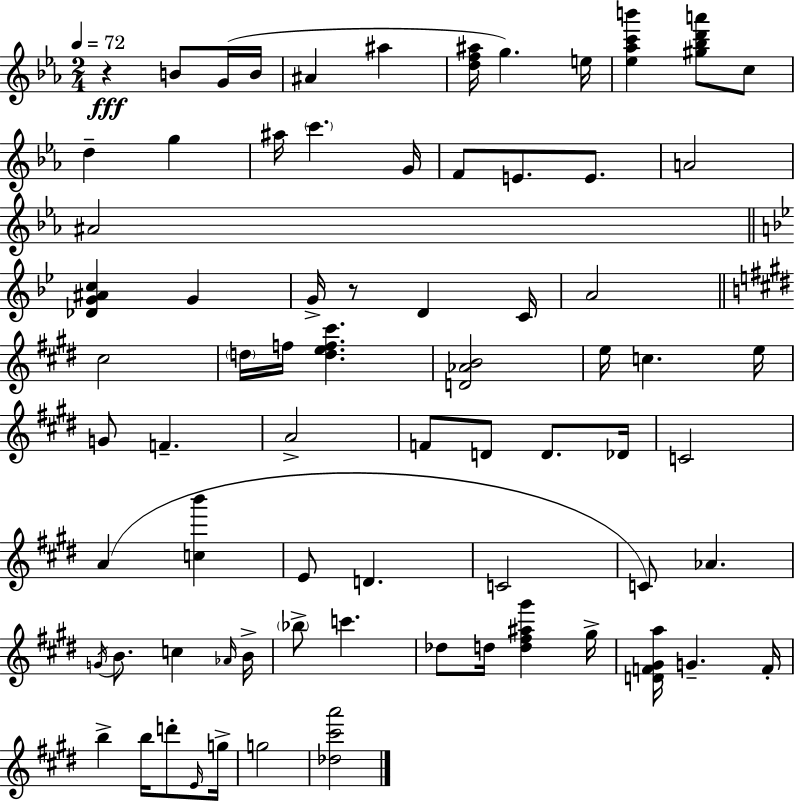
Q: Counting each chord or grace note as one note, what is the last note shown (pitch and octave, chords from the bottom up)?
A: [Db5,C#6,A6]